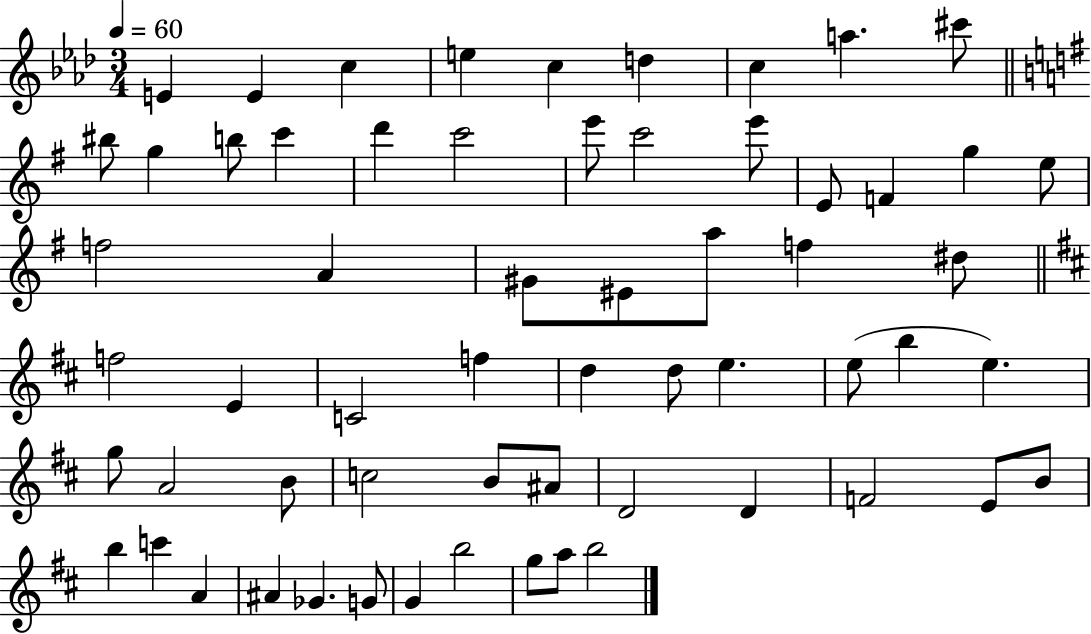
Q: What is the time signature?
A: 3/4